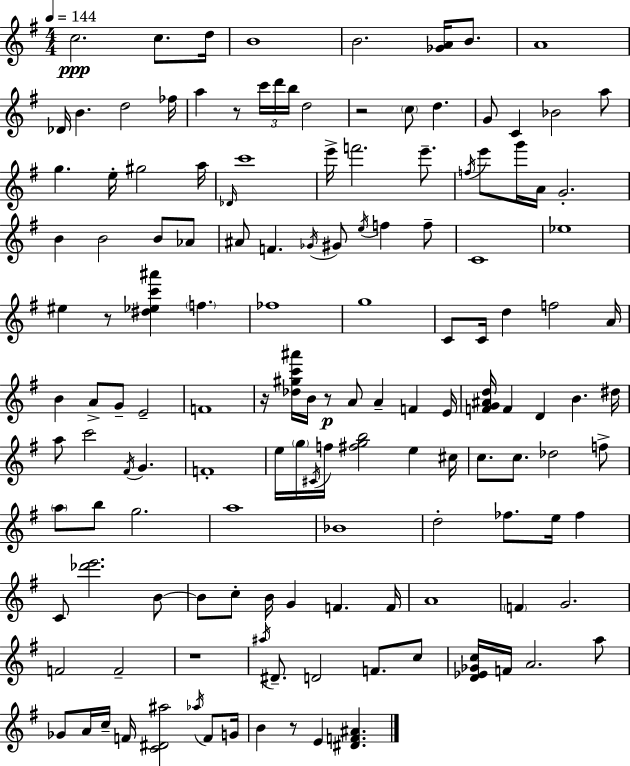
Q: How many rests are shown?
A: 7